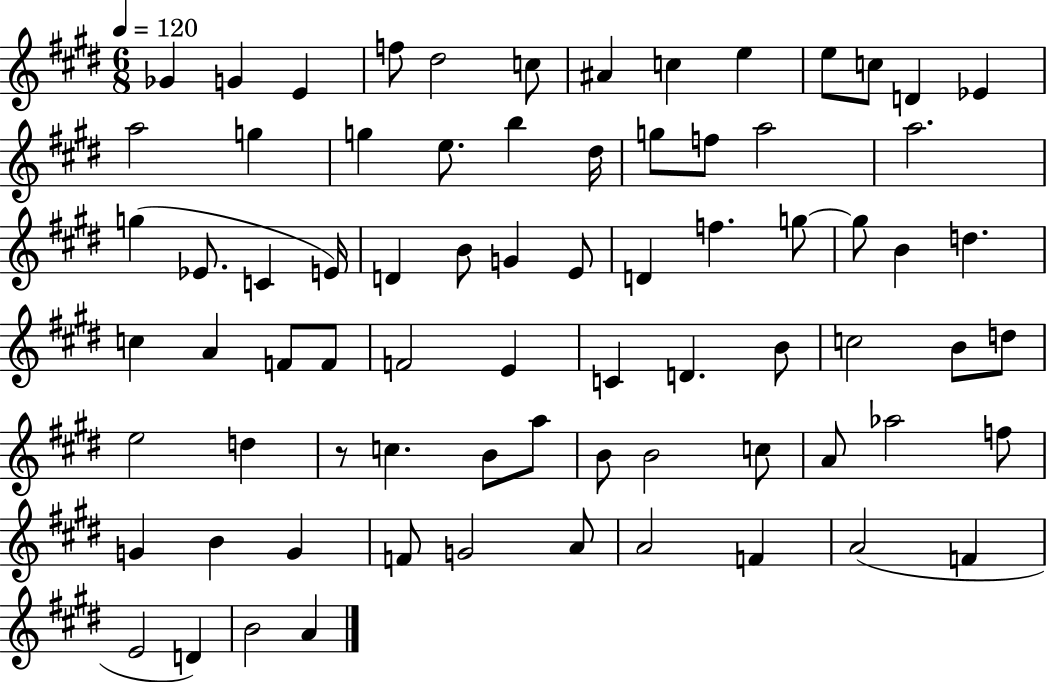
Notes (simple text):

Gb4/q G4/q E4/q F5/e D#5/h C5/e A#4/q C5/q E5/q E5/e C5/e D4/q Eb4/q A5/h G5/q G5/q E5/e. B5/q D#5/s G5/e F5/e A5/h A5/h. G5/q Eb4/e. C4/q E4/s D4/q B4/e G4/q E4/e D4/q F5/q. G5/e G5/e B4/q D5/q. C5/q A4/q F4/e F4/e F4/h E4/q C4/q D4/q. B4/e C5/h B4/e D5/e E5/h D5/q R/e C5/q. B4/e A5/e B4/e B4/h C5/e A4/e Ab5/h F5/e G4/q B4/q G4/q F4/e G4/h A4/e A4/h F4/q A4/h F4/q E4/h D4/q B4/h A4/q